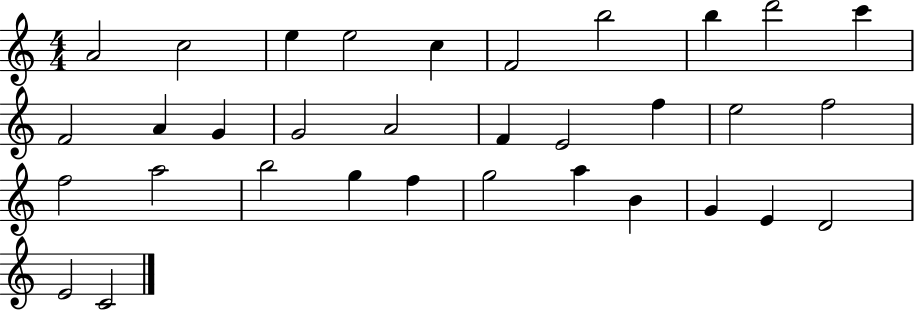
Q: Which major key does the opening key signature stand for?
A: C major